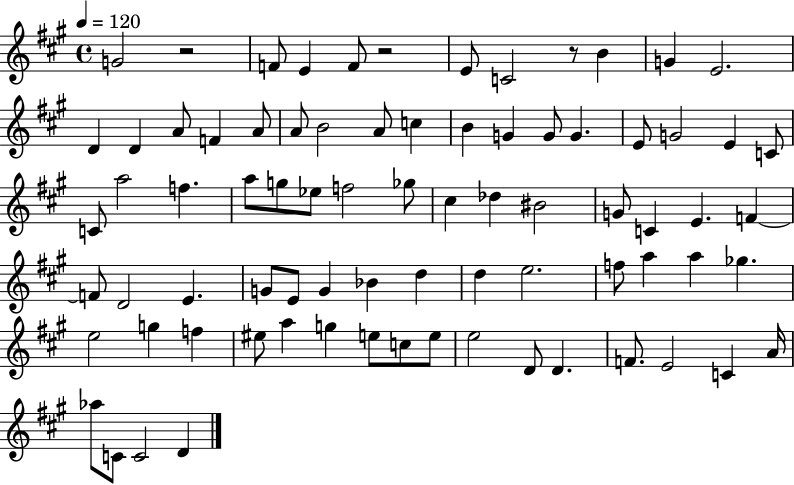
X:1
T:
M:C
L:1/8
Q:1/4=120
K:A
=G4 z4 | =F E2 =F z4 | E =C4 z B2 | =G2 E6 |
D2 D2 A =F2 A | A B4 A =c2 | B2 =G2 =G =G3 | E =G4 E2 =C |
=C a4 =f3 | a =g _e =f4 _g | c2 _d2 ^B4 | =G =C2 E3 =F2- |
=F D4 E3 | =G E =G2 _B2 d2 | d2 e6 | =f a2 a2 _g3 |
e4 =g2 =f2 | ^e a2 =g2 =e =c =e | e4 D D3 | =F3/2 E4 =C2 A/2 |
_a =C =C4 D2 |]